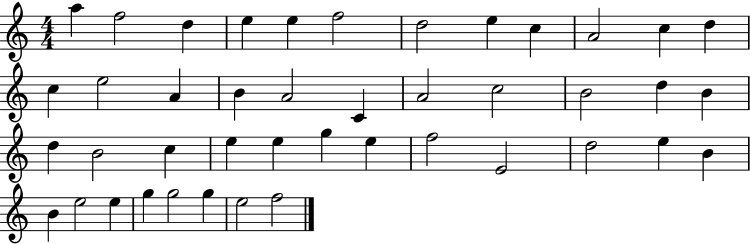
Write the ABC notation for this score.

X:1
T:
M:4/4
L:1/8
K:C
a2 f4 d2 | e2 e2 f4 | d4 e2 c2 | A4 c2 d2 |
c2 e4 A2 | B2 A4 C2 | A4 c4 | B4 d2 B2 |
d2 B4 c2 | e2 e2 g2 e2 | f4 E4 | d4 e2 B2 |
B2 e4 e2 | g2 g4 g2 | e4 f4 |]